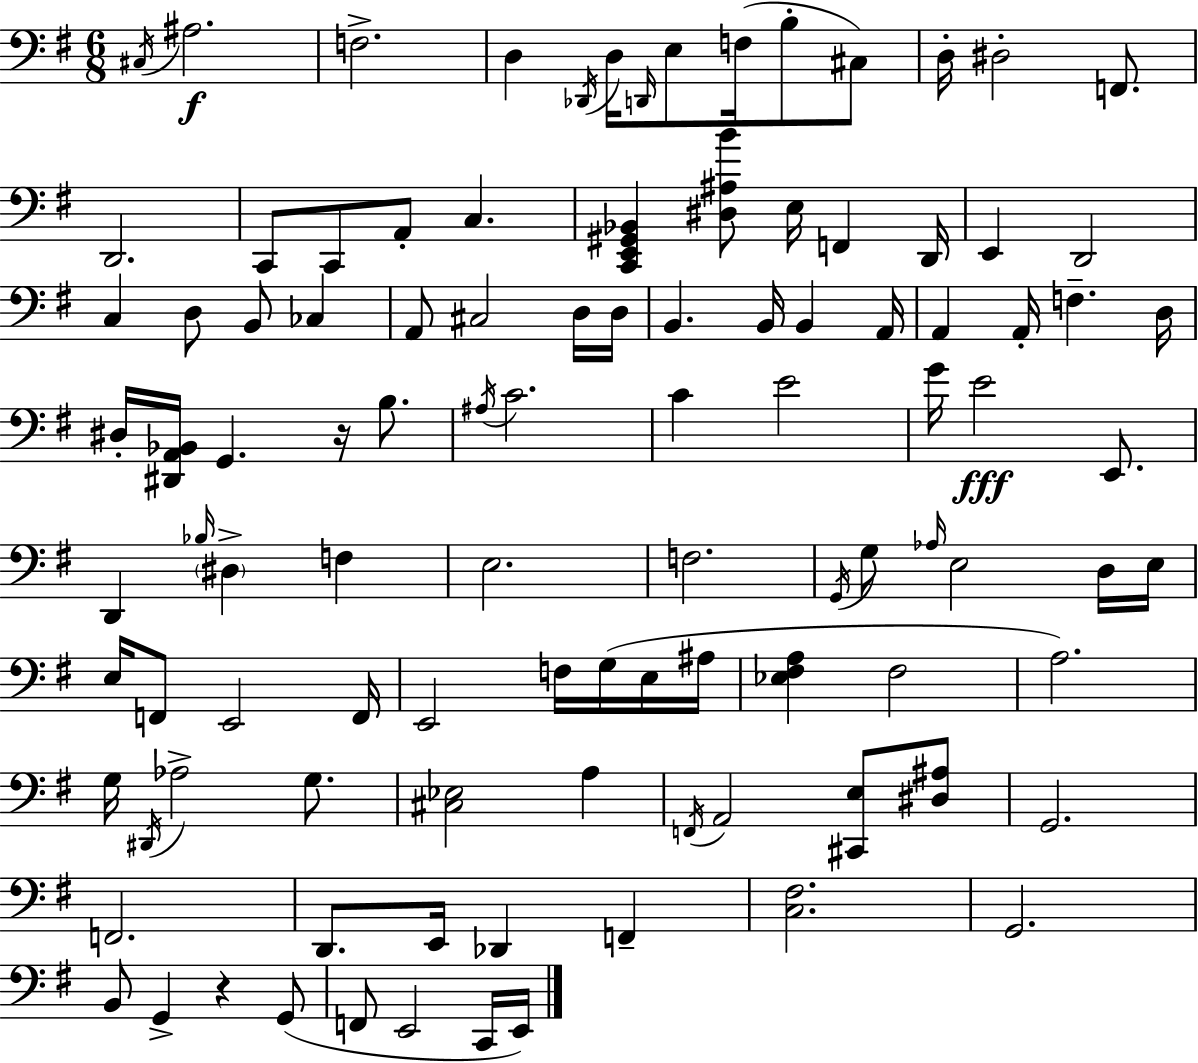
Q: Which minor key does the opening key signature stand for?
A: E minor